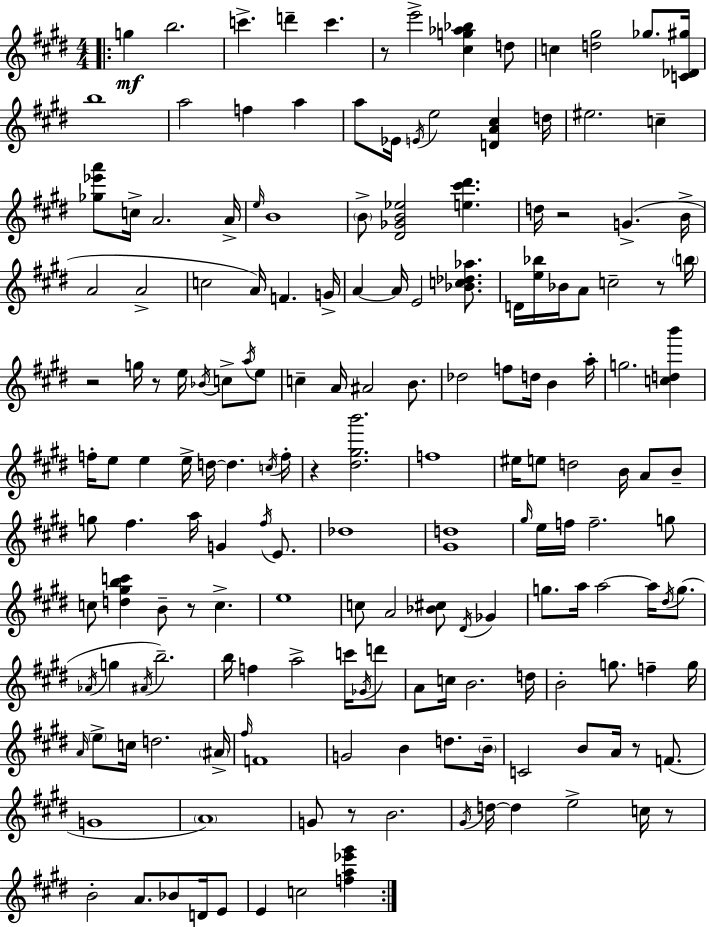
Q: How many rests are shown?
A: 10